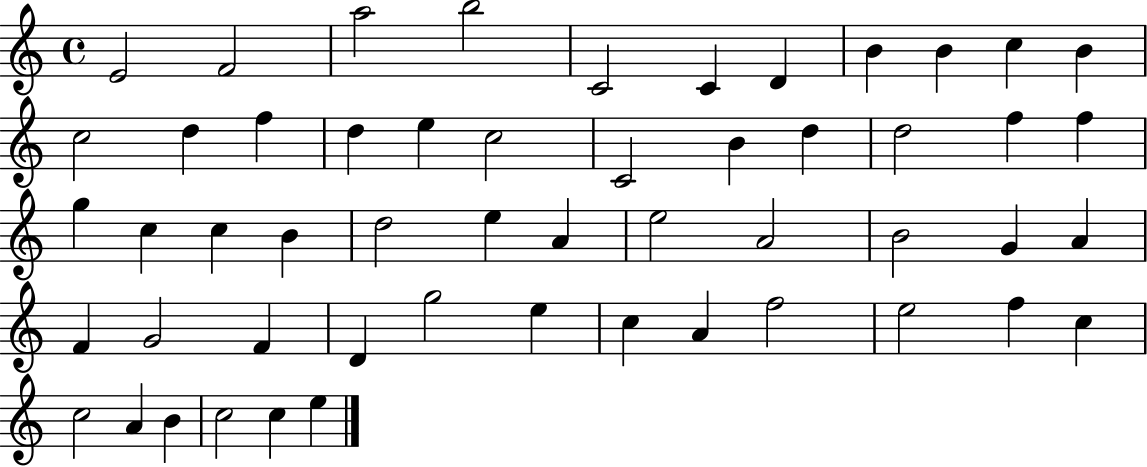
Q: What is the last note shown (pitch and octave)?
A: E5